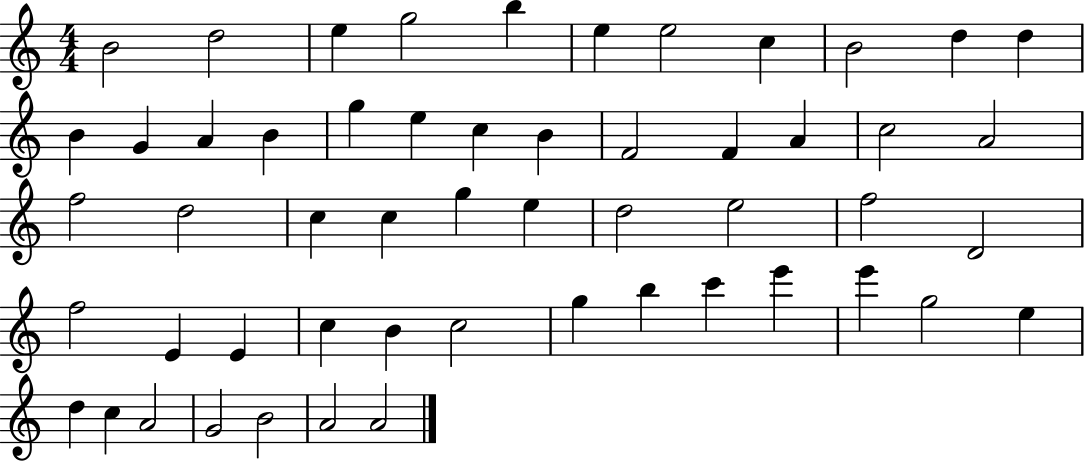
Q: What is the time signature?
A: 4/4